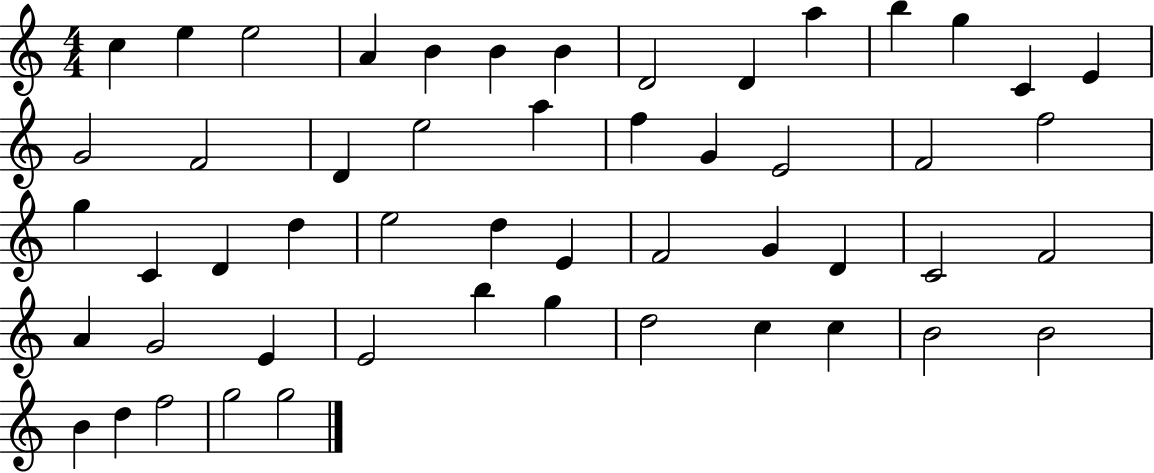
{
  \clef treble
  \numericTimeSignature
  \time 4/4
  \key c \major
  c''4 e''4 e''2 | a'4 b'4 b'4 b'4 | d'2 d'4 a''4 | b''4 g''4 c'4 e'4 | \break g'2 f'2 | d'4 e''2 a''4 | f''4 g'4 e'2 | f'2 f''2 | \break g''4 c'4 d'4 d''4 | e''2 d''4 e'4 | f'2 g'4 d'4 | c'2 f'2 | \break a'4 g'2 e'4 | e'2 b''4 g''4 | d''2 c''4 c''4 | b'2 b'2 | \break b'4 d''4 f''2 | g''2 g''2 | \bar "|."
}